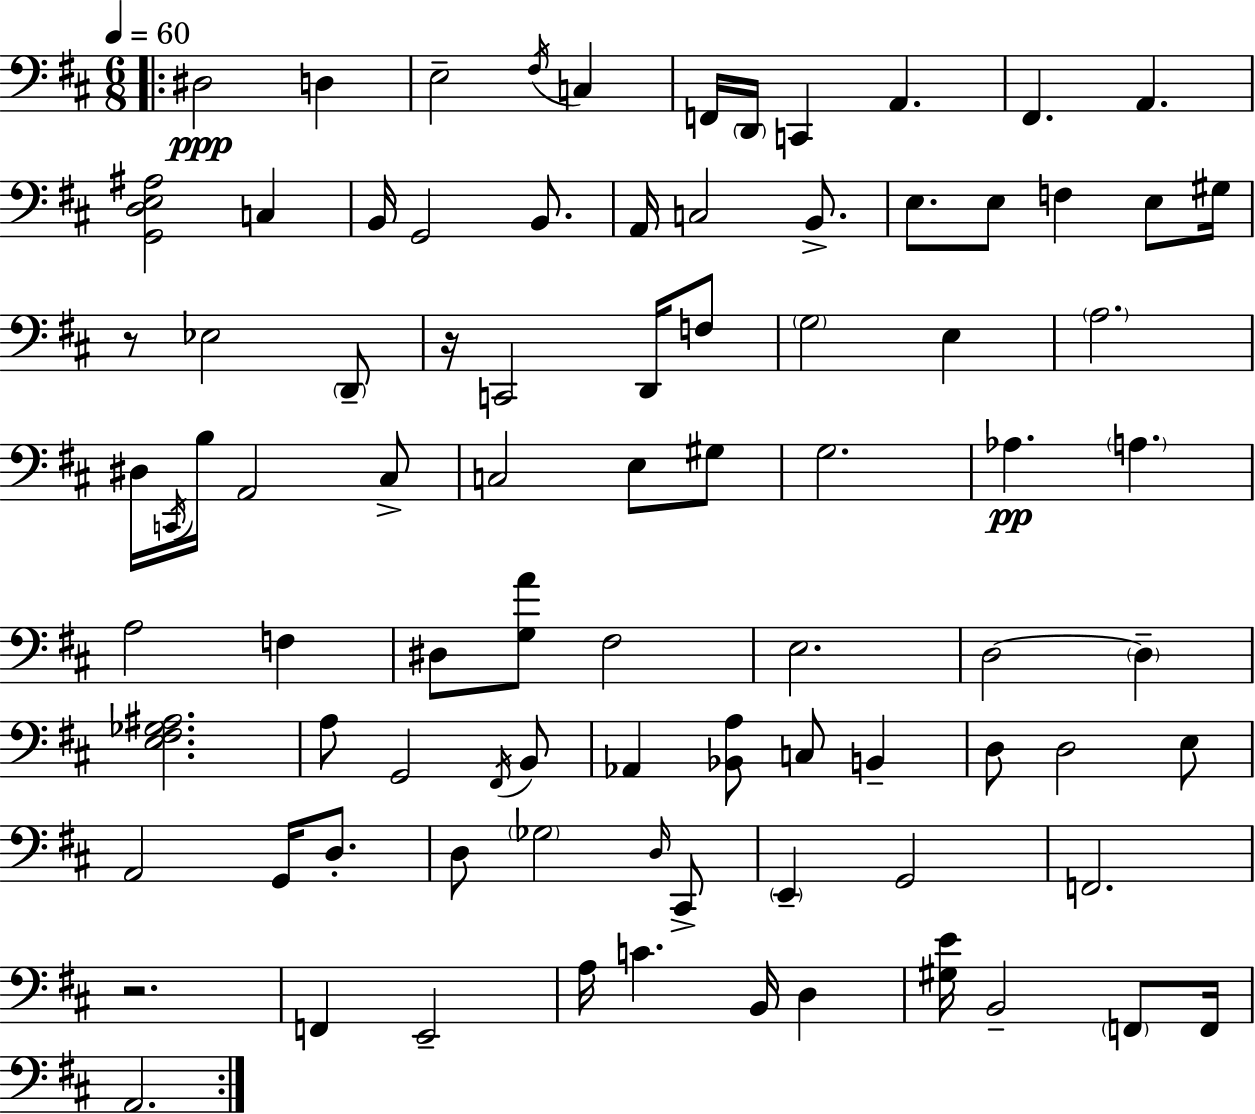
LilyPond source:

{
  \clef bass
  \numericTimeSignature
  \time 6/8
  \key d \major
  \tempo 4 = 60
  \repeat volta 2 { \bar ".|:" dis2\ppp d4 | e2-- \acciaccatura { fis16 } c4 | f,16 \parenthesize d,16 c,4 a,4. | fis,4. a,4. | \break <g, d e ais>2 c4 | b,16 g,2 b,8. | a,16 c2 b,8.-> | e8. e8 f4 e8 gis16 | \break r8 ees2 \parenthesize d,8-- | r16 c,2 d,16 f8 | \parenthesize g2 e4 | \parenthesize a2. | \break dis16 \acciaccatura { c,16 } b16 a,2 cis8-> | c2 e8 gis8 | g2. | aes4.\pp \parenthesize a4. | \break a2 f4 | dis8 <g a'>8 fis2 | e2. | d2~ \parenthesize d4-- | \break <e fis ges ais>2. | a8 g,2 \acciaccatura { fis,16 } b,8 | aes,4 <bes, a>8 c8 b,4-- | d8 d2 e8 | \break a,2 g,16 d8.-. | d8 \parenthesize ges2 \grace { d16 } cis,8-> | \parenthesize e,4-- g,2 | f,2. | \break r2. | f,4 e,2-- | a16 c'4. b,16 d4 | <gis e'>16 b,2-- \parenthesize f,8 f,16 | \break a,2. | }
}